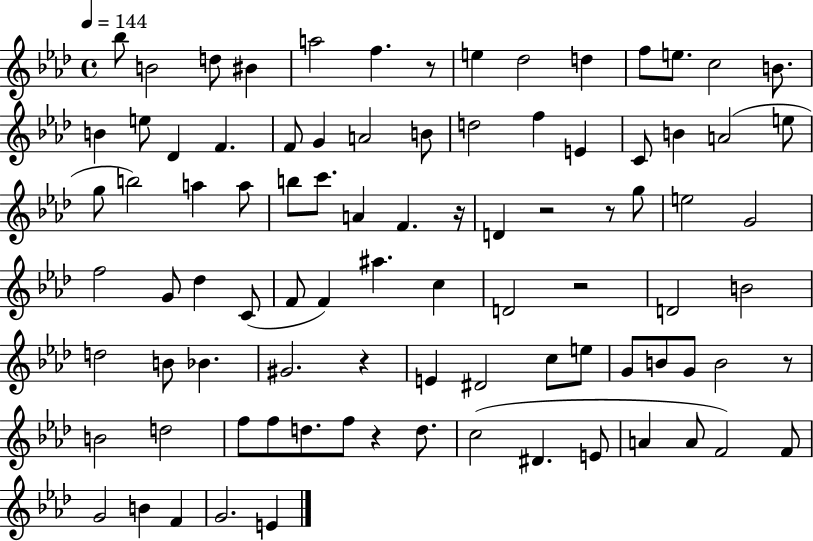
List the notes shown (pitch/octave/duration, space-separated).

Bb5/e B4/h D5/e B#4/q A5/h F5/q. R/e E5/q Db5/h D5/q F5/e E5/e. C5/h B4/e. B4/q E5/e Db4/q F4/q. F4/e G4/q A4/h B4/e D5/h F5/q E4/q C4/e B4/q A4/h E5/e G5/e B5/h A5/q A5/e B5/e C6/e. A4/q F4/q. R/s D4/q R/h R/e G5/e E5/h G4/h F5/h G4/e Db5/q C4/e F4/e F4/q A#5/q. C5/q D4/h R/h D4/h B4/h D5/h B4/e Bb4/q. G#4/h. R/q E4/q D#4/h C5/e E5/e G4/e B4/e G4/e B4/h R/e B4/h D5/h F5/e F5/e D5/e. F5/e R/q D5/e. C5/h D#4/q. E4/e A4/q A4/e F4/h F4/e G4/h B4/q F4/q G4/h. E4/q